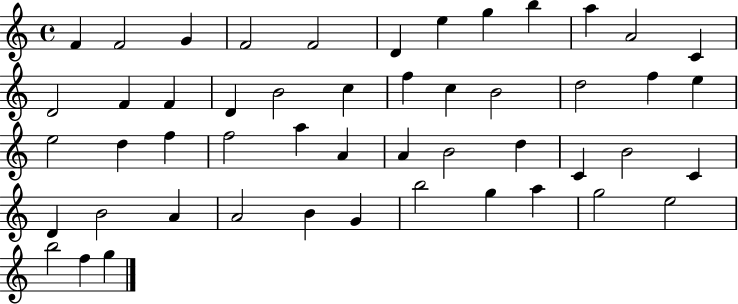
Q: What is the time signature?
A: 4/4